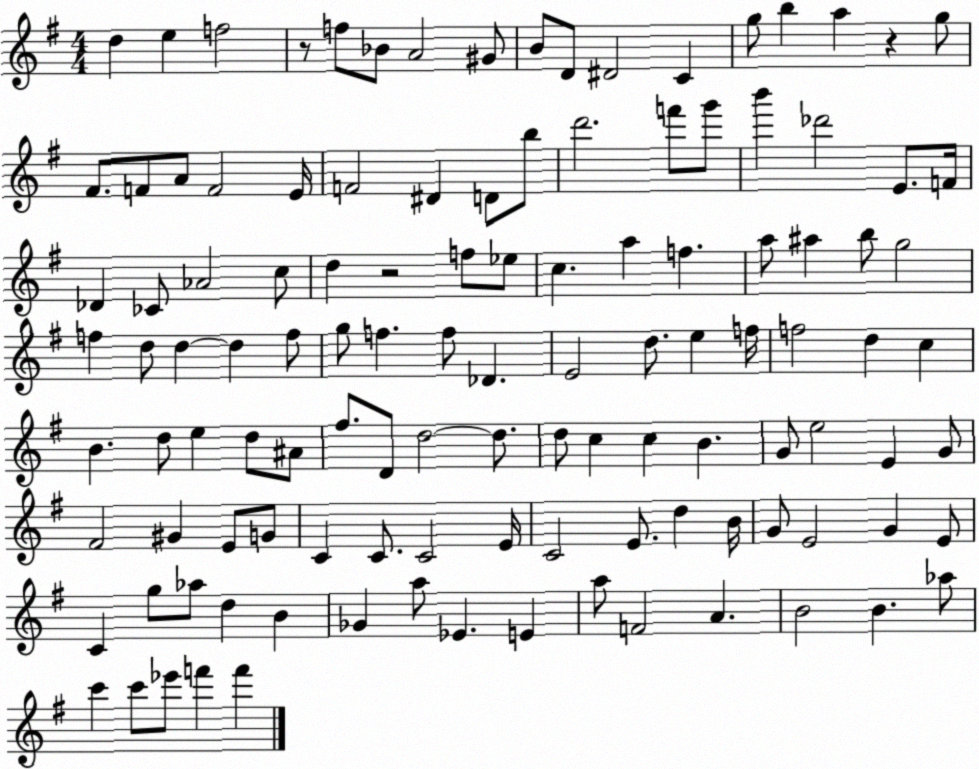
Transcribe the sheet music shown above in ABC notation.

X:1
T:
M:4/4
L:1/8
K:G
d2 e2 =f4 | z =f _B A4 ^G | B D ^D4 C2 | g b2 a2 z2 g |
F3/2 =F A =F4 E/2 | =F4 ^D2 =D b | d'6 =f' g' | b'2 _d'4 E3/2 =F/2 |
_D2 _C _A4 =c | d2 z4 =f _e | c3 a2 =f3 | a ^a2 b g4 |
=f2 d d2- d2 =f | g =f3 =f _D3 | E4 d3/2 e2 =f/2 | =f4 d2 c2 |
B3 d e2 d ^A | f3/2 D d4- d3/2 | d c2 c2 B3 | G e4 E2 G |
F4 ^G2 E =G | C2 C3/2 C4 E/2 | C4 E3/2 d2 B/2 | G E4 G2 E |
C2 g _a d2 B2 | _G2 a _E3 =E2 | a =F4 A3 | B4 B3 _a |
c'2 c' _e' =f'2 =f'2 |]